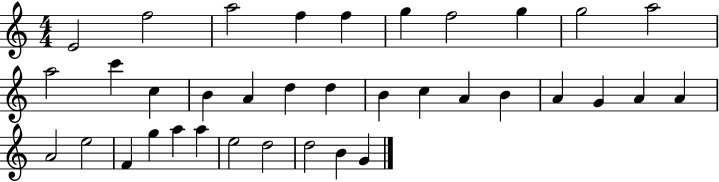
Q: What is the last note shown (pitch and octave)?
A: G4